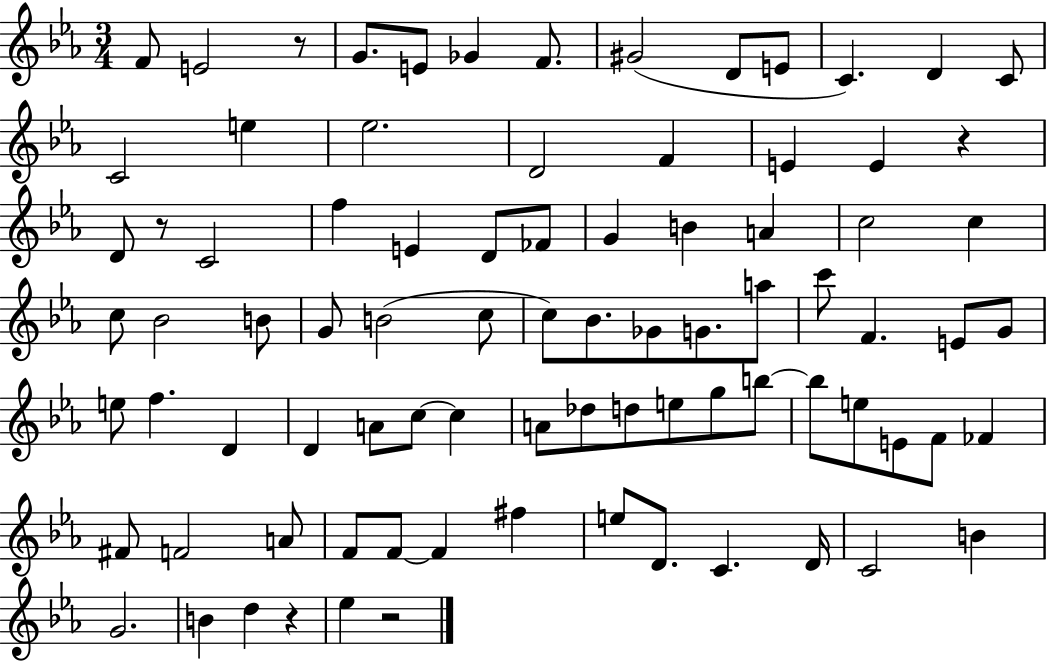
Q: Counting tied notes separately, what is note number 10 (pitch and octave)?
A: C4